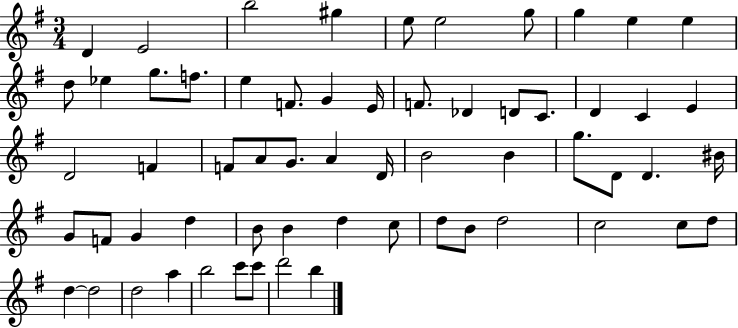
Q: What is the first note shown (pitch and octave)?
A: D4